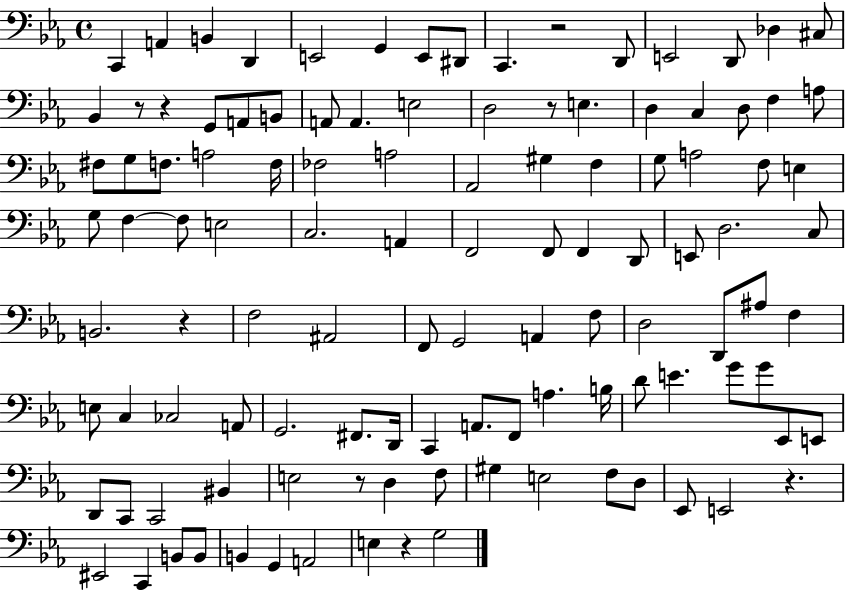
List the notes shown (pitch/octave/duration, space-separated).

C2/q A2/q B2/q D2/q E2/h G2/q E2/e D#2/e C2/q. R/h D2/e E2/h D2/e Db3/q C#3/e Bb2/q R/e R/q G2/e A2/e B2/e A2/e A2/q. E3/h D3/h R/e E3/q. D3/q C3/q D3/e F3/q A3/e F#3/e G3/e F3/e. A3/h F3/s Fb3/h A3/h Ab2/h G#3/q F3/q G3/e A3/h F3/e E3/q G3/e F3/q F3/e E3/h C3/h. A2/q F2/h F2/e F2/q D2/e E2/e D3/h. C3/e B2/h. R/q F3/h A#2/h F2/e G2/h A2/q F3/e D3/h D2/e A#3/e F3/q E3/e C3/q Cb3/h A2/e G2/h. F#2/e. D2/s C2/q A2/e. F2/e A3/q. B3/s D4/e E4/q. G4/e G4/e Eb2/e E2/e D2/e C2/e C2/h B#2/q E3/h R/e D3/q F3/e G#3/q E3/h F3/e D3/e Eb2/e E2/h R/q. E#2/h C2/q B2/e B2/e B2/q G2/q A2/h E3/q R/q G3/h